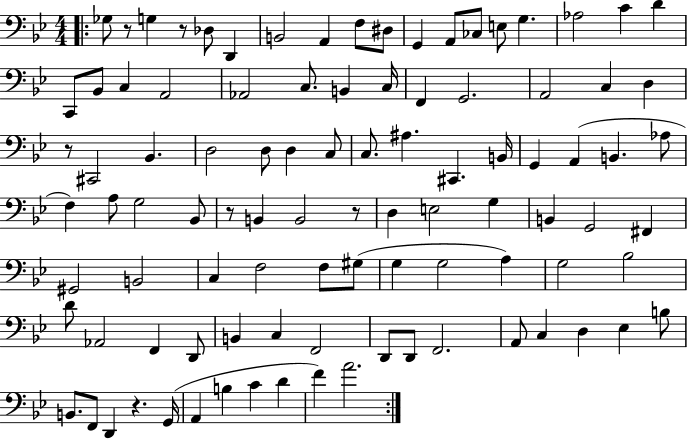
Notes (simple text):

Gb3/e R/e G3/q R/e Db3/e D2/q B2/h A2/q F3/e D#3/e G2/q A2/e Cb3/e E3/e G3/q. Ab3/h C4/q D4/q C2/e Bb2/e C3/q A2/h Ab2/h C3/e. B2/q C3/s F2/q G2/h. A2/h C3/q D3/q R/e C#2/h Bb2/q. D3/h D3/e D3/q C3/e C3/e. A#3/q. C#2/q. B2/s G2/q A2/q B2/q. Ab3/e F3/q A3/e G3/h Bb2/e R/e B2/q B2/h R/e D3/q E3/h G3/q B2/q G2/h F#2/q G#2/h B2/h C3/q F3/h F3/e G#3/e G3/q G3/h A3/q G3/h Bb3/h D4/e Ab2/h F2/q D2/e B2/q C3/q F2/h D2/e D2/e F2/h. A2/e C3/q D3/q Eb3/q B3/e B2/e. F2/e D2/q R/q. G2/s A2/q B3/q C4/q D4/q F4/q A4/h.